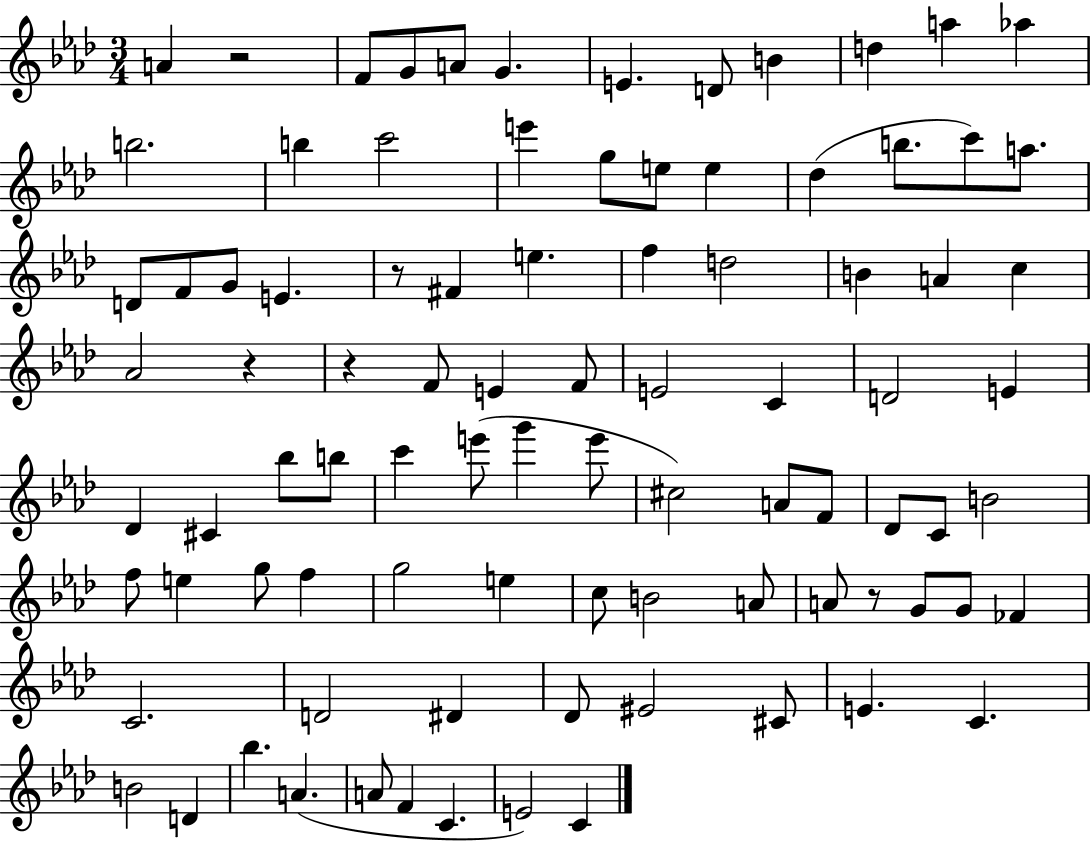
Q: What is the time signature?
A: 3/4